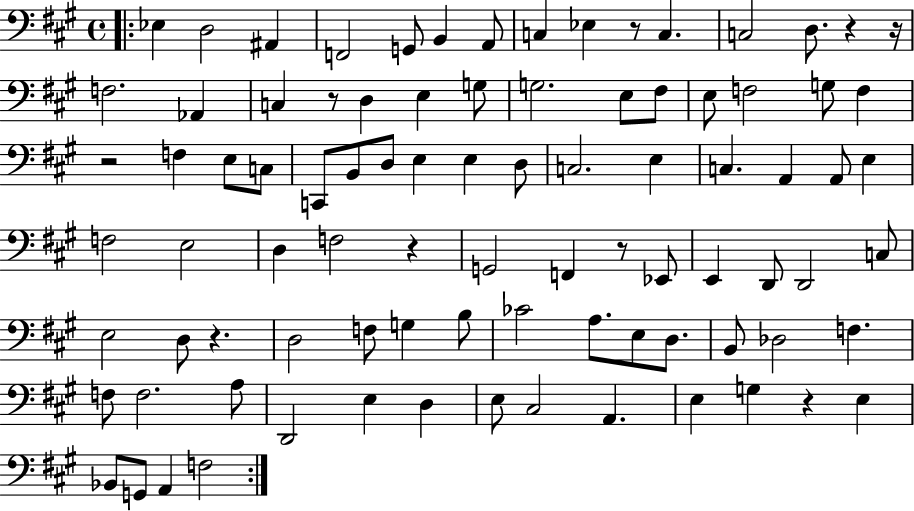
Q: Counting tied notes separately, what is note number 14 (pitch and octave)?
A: Ab2